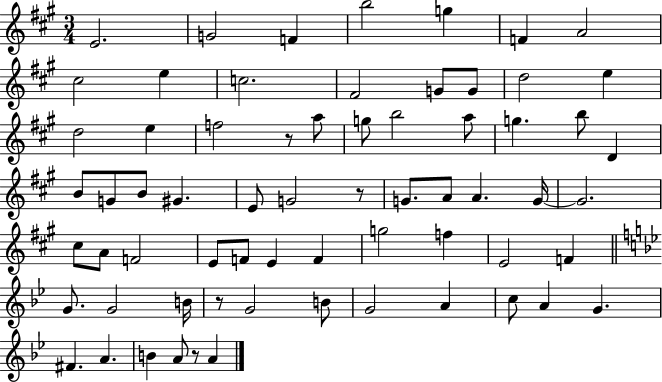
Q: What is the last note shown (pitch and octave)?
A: A4